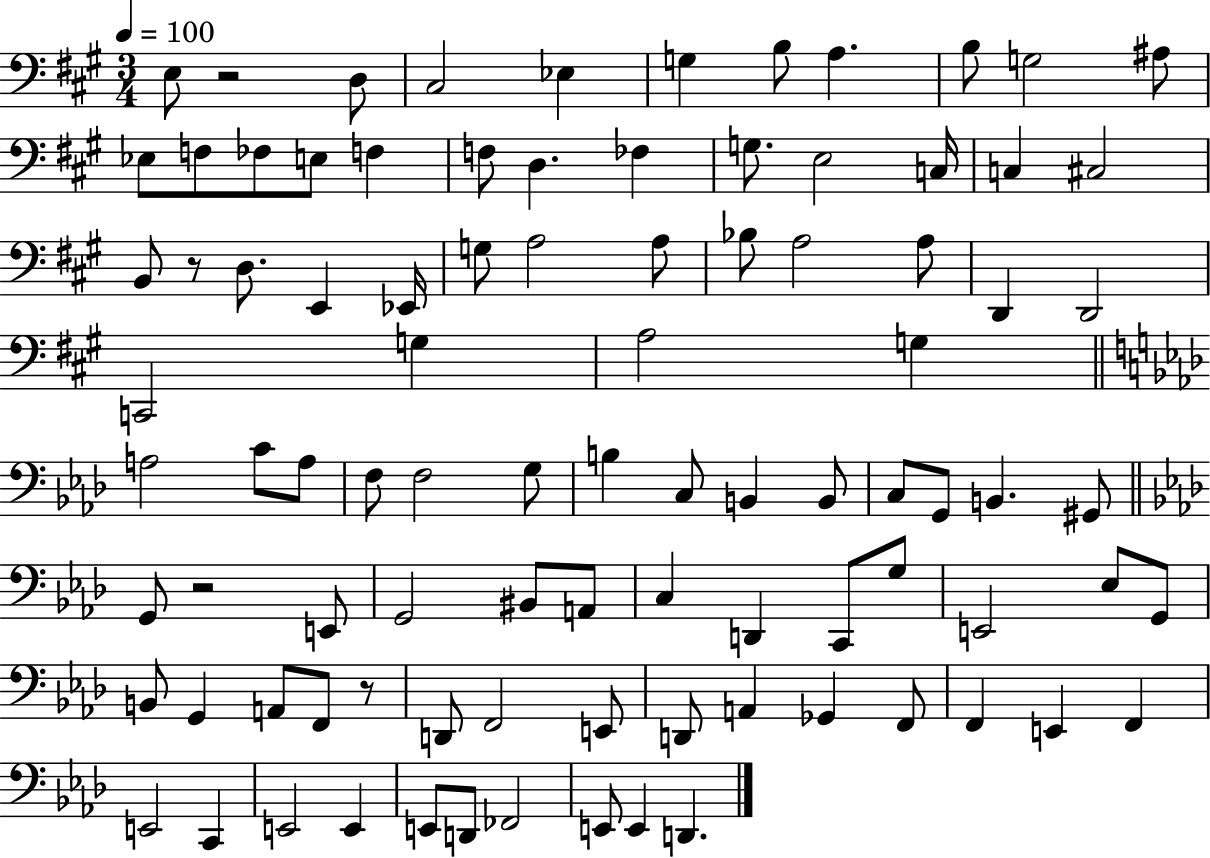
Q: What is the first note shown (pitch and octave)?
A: E3